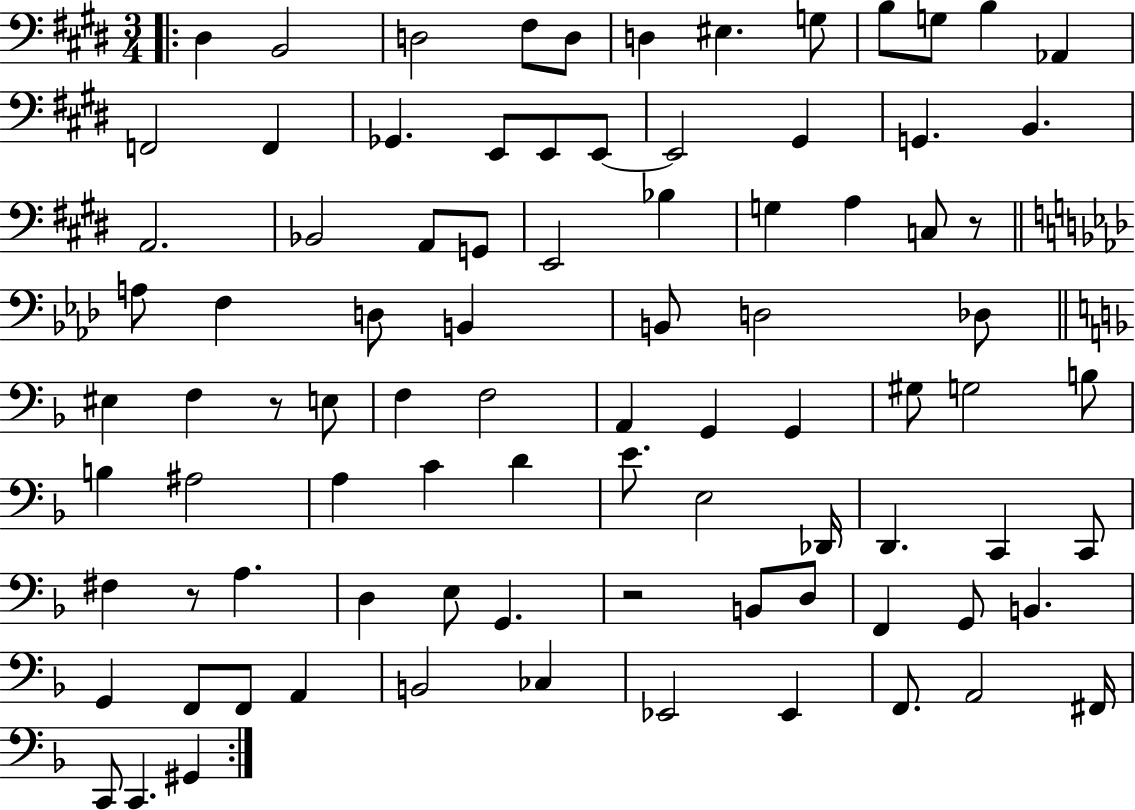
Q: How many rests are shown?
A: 4